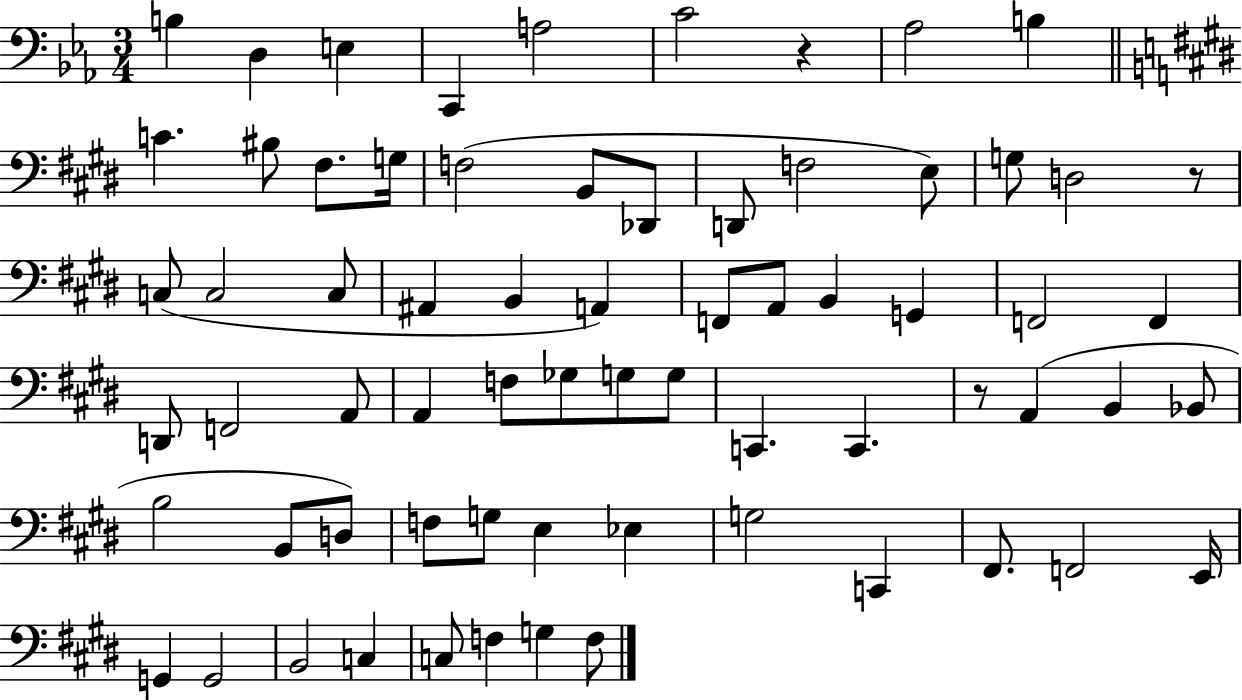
X:1
T:
M:3/4
L:1/8
K:Eb clef=bass
=B,2 D,2 =E,2 | C,,2 =A,4 | C4 z2 | A,4 =B,2 ||
K:E clef=bass
=C3 ^B, F,3/2 =G,/2 | (=F,4 B,, _D,, | =D,, =F,4 E,) | =G, =D,4 z |
(=C, =C,4 =C, | ^A,,2 B,,2 =A,,2) | =F,, A,, B,,2 =G,,2 | =F,,4 =F,,2 |
=D,, =F,,4 A,, | A,,2 =F, _G, =G, =G, | =C,,3 =C,,3 | z (A,,2 B,,2 _B,, |
B,4 B,, =D,) | =F, =G, E,2 _E,2 | =G,4 =C,,2 | F,,3/2 =F,,4 E,,/2 |
=G,,2 =G,,4 | B,,4 =C,2 | =C, =F,2 =G,2 =F, |]